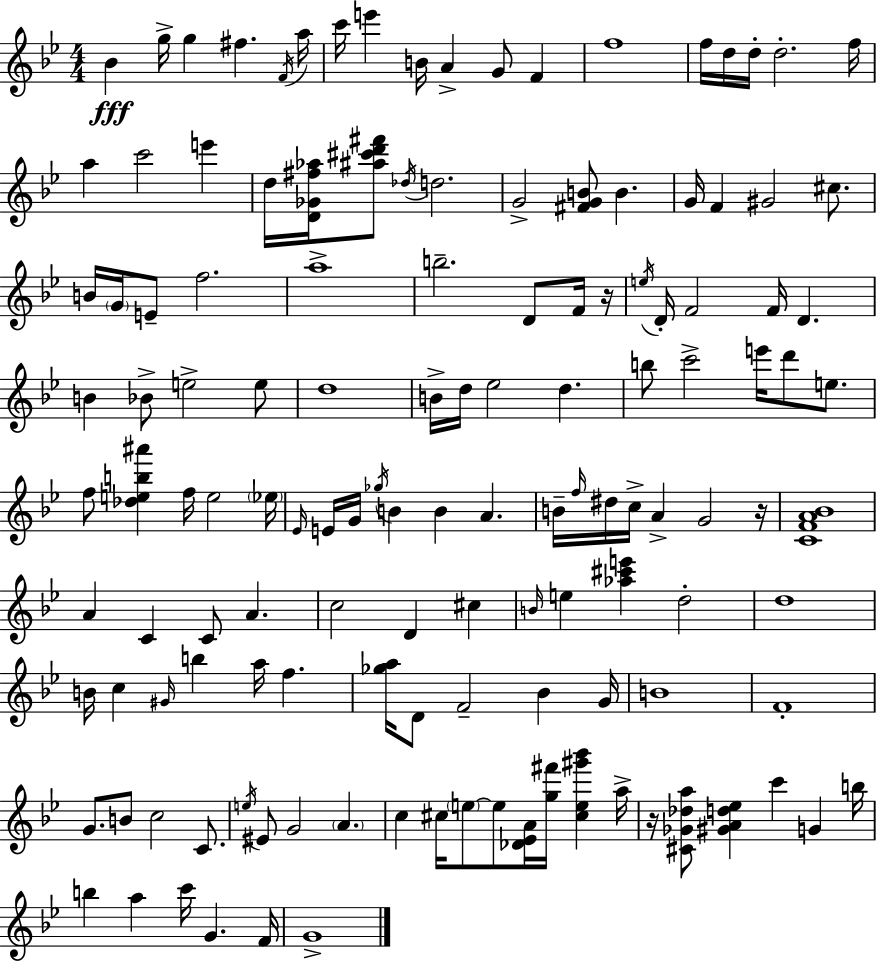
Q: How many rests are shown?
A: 3